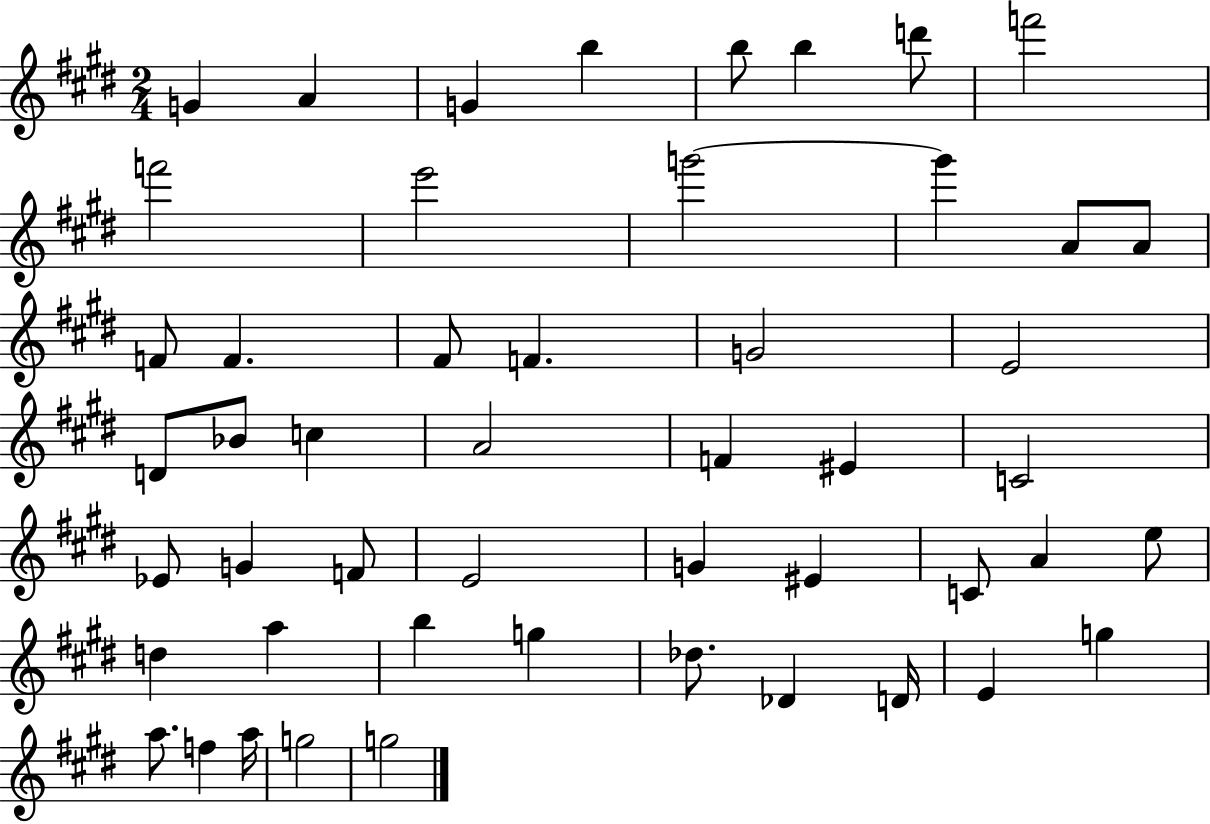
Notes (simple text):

G4/q A4/q G4/q B5/q B5/e B5/q D6/e F6/h F6/h E6/h G6/h G6/q A4/e A4/e F4/e F4/q. F#4/e F4/q. G4/h E4/h D4/e Bb4/e C5/q A4/h F4/q E#4/q C4/h Eb4/e G4/q F4/e E4/h G4/q E#4/q C4/e A4/q E5/e D5/q A5/q B5/q G5/q Db5/e. Db4/q D4/s E4/q G5/q A5/e. F5/q A5/s G5/h G5/h